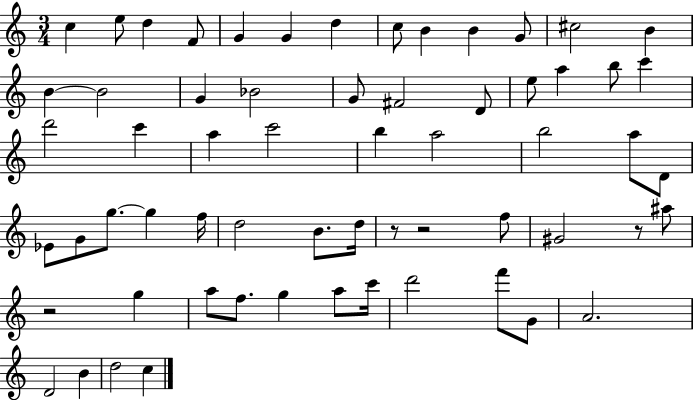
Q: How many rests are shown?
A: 4